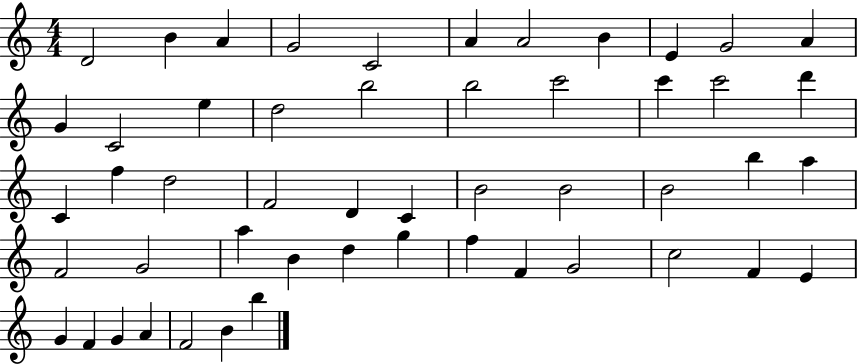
X:1
T:
M:4/4
L:1/8
K:C
D4 B2 A2 | G4 C4 | A2 A4 B2 | E2 G4 A2 |
G2 C4 e2 | d4 b4 | b4 c'4 | c'2 c'4 d'2 |
C2 f2 d4 | F4 D2 C2 | B4 B4 | B4 b2 a2 |
F4 G4 | a2 B2 d2 g2 | f2 F2 G4 | c4 F2 E2 |
G2 F2 G2 A2 | F4 B2 b2 |]